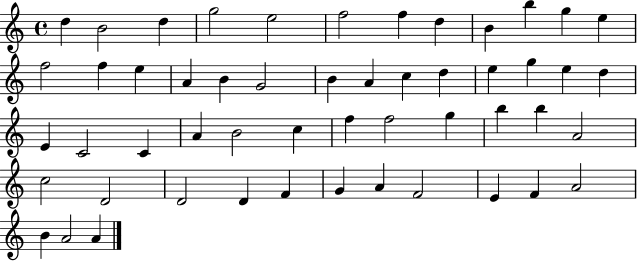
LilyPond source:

{
  \clef treble
  \time 4/4
  \defaultTimeSignature
  \key c \major
  d''4 b'2 d''4 | g''2 e''2 | f''2 f''4 d''4 | b'4 b''4 g''4 e''4 | \break f''2 f''4 e''4 | a'4 b'4 g'2 | b'4 a'4 c''4 d''4 | e''4 g''4 e''4 d''4 | \break e'4 c'2 c'4 | a'4 b'2 c''4 | f''4 f''2 g''4 | b''4 b''4 a'2 | \break c''2 d'2 | d'2 d'4 f'4 | g'4 a'4 f'2 | e'4 f'4 a'2 | \break b'4 a'2 a'4 | \bar "|."
}